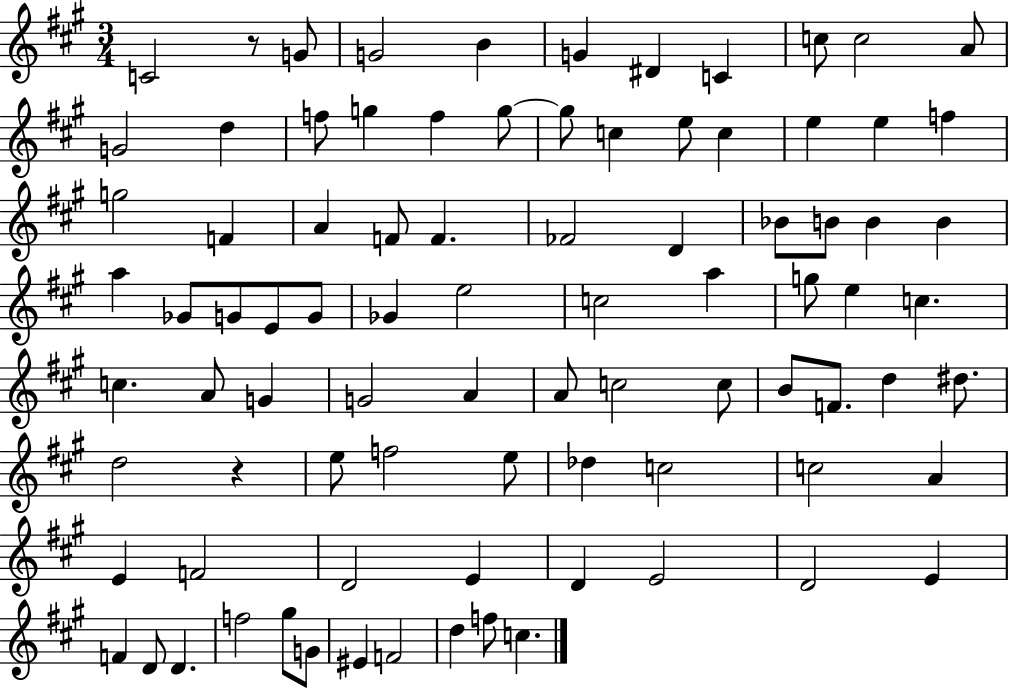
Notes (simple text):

C4/h R/e G4/e G4/h B4/q G4/q D#4/q C4/q C5/e C5/h A4/e G4/h D5/q F5/e G5/q F5/q G5/e G5/e C5/q E5/e C5/q E5/q E5/q F5/q G5/h F4/q A4/q F4/e F4/q. Fb4/h D4/q Bb4/e B4/e B4/q B4/q A5/q Gb4/e G4/e E4/e G4/e Gb4/q E5/h C5/h A5/q G5/e E5/q C5/q. C5/q. A4/e G4/q G4/h A4/q A4/e C5/h C5/e B4/e F4/e. D5/q D#5/e. D5/h R/q E5/e F5/h E5/e Db5/q C5/h C5/h A4/q E4/q F4/h D4/h E4/q D4/q E4/h D4/h E4/q F4/q D4/e D4/q. F5/h G#5/e G4/e E#4/q F4/h D5/q F5/e C5/q.